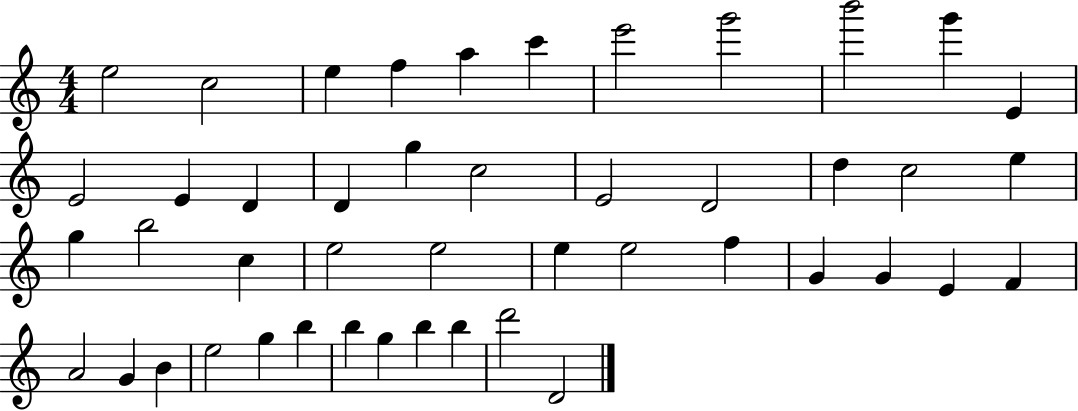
{
  \clef treble
  \numericTimeSignature
  \time 4/4
  \key c \major
  e''2 c''2 | e''4 f''4 a''4 c'''4 | e'''2 g'''2 | b'''2 g'''4 e'4 | \break e'2 e'4 d'4 | d'4 g''4 c''2 | e'2 d'2 | d''4 c''2 e''4 | \break g''4 b''2 c''4 | e''2 e''2 | e''4 e''2 f''4 | g'4 g'4 e'4 f'4 | \break a'2 g'4 b'4 | e''2 g''4 b''4 | b''4 g''4 b''4 b''4 | d'''2 d'2 | \break \bar "|."
}